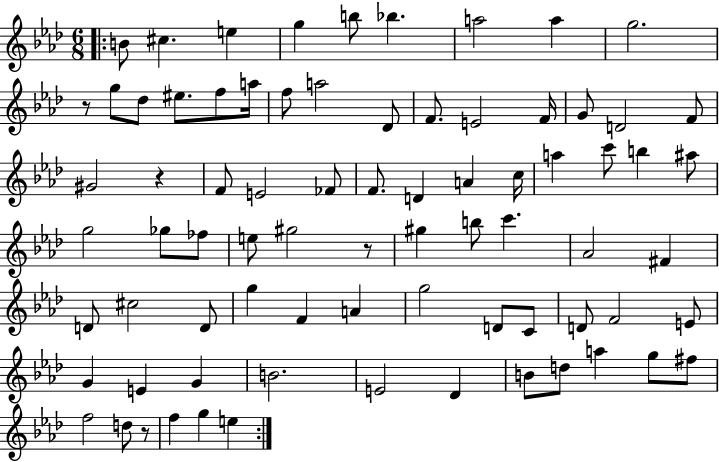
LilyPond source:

{
  \clef treble
  \numericTimeSignature
  \time 6/8
  \key aes \major
  \repeat volta 2 { \bar ".|:" b'8 cis''4. e''4 | g''4 b''8 bes''4. | a''2 a''4 | g''2. | \break r8 g''8 des''8 eis''8. f''8 a''16 | f''8 a''2 des'8 | f'8. e'2 f'16 | g'8 d'2 f'8 | \break gis'2 r4 | f'8 e'2 fes'8 | f'8. d'4 a'4 c''16 | a''4 c'''8 b''4 ais''8 | \break g''2 ges''8 fes''8 | e''8 gis''2 r8 | gis''4 b''8 c'''4. | aes'2 fis'4 | \break d'8 cis''2 d'8 | g''4 f'4 a'4 | g''2 d'8 c'8 | d'8 f'2 e'8 | \break g'4 e'4 g'4 | b'2. | e'2 des'4 | b'8 d''8 a''4 g''8 fis''8 | \break f''2 d''8 r8 | f''4 g''4 e''4 | }
}